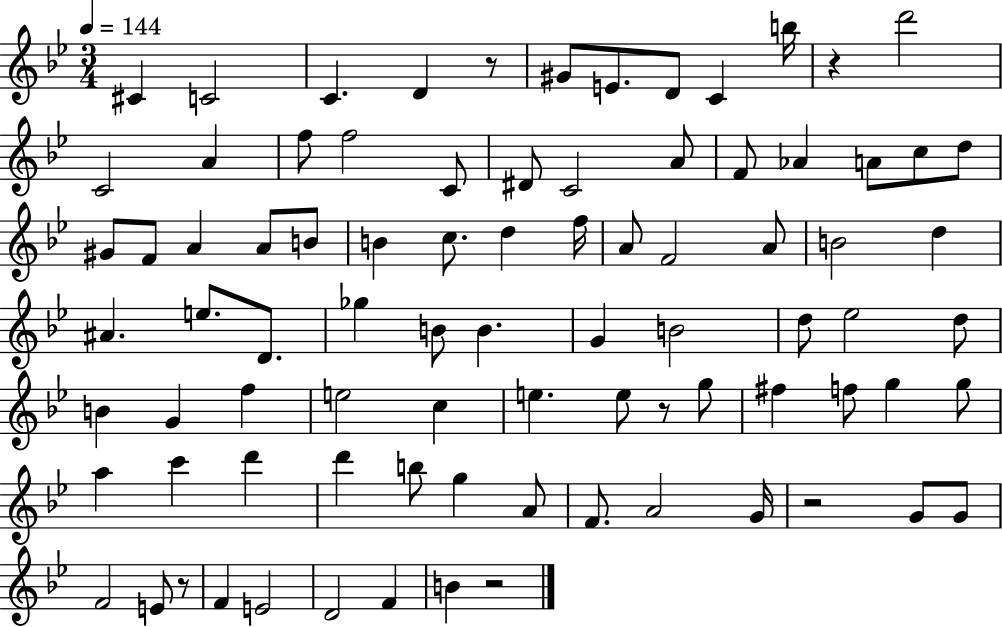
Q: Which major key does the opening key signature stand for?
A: Bb major